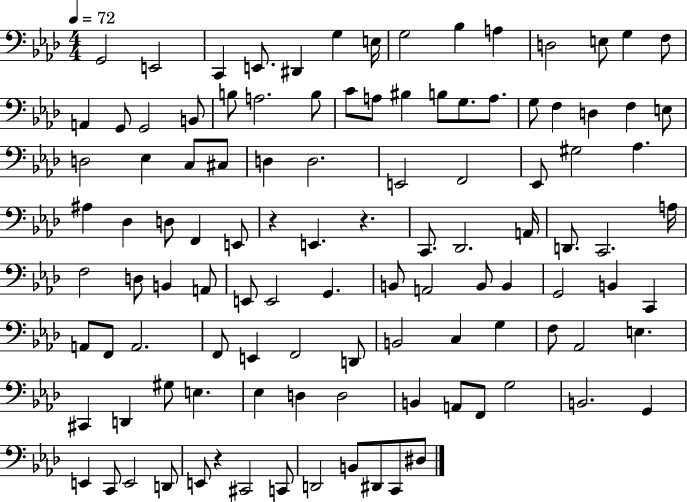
{
  \clef bass
  \numericTimeSignature
  \time 4/4
  \key aes \major
  \tempo 4 = 72
  g,2 e,2 | c,4 e,8. dis,4 g4 e16 | g2 bes4 a4 | d2 e8 g4 f8 | \break a,4 g,8 g,2 b,8 | b8 a2. b8 | c'8 a8 bis4 b8 g8. a8. | g8 f4 d4 f4 e8 | \break d2 ees4 c8 cis8 | d4 d2. | e,2 f,2 | ees,8 gis2 aes4. | \break ais4 des4 d8 f,4 e,8 | r4 e,4. r4. | c,8. des,2. a,16 | d,8. c,2. a16 | \break f2 d8 b,4 a,8 | e,8 e,2 g,4. | b,8 a,2 b,8 b,4 | g,2 b,4 c,4 | \break a,8 f,8 a,2. | f,8 e,4 f,2 d,8 | b,2 c4 g4 | f8 aes,2 e4. | \break cis,4 d,4 gis8 e4. | ees4 d4 d2 | b,4 a,8 f,8 g2 | b,2. g,4 | \break e,4 c,8 e,2 d,8 | e,8 r4 cis,2 c,8 | d,2 b,8 dis,8 c,8 dis8 | \bar "|."
}